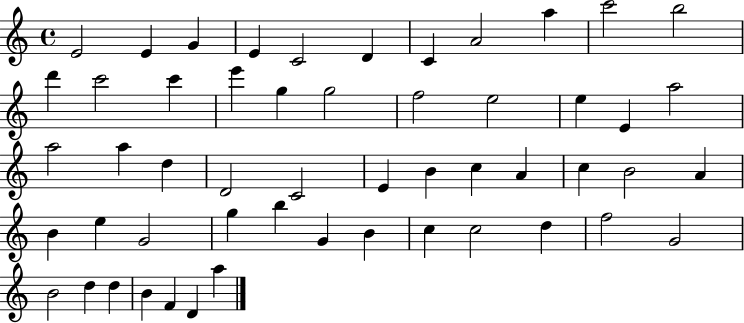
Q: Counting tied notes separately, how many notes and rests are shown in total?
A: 53